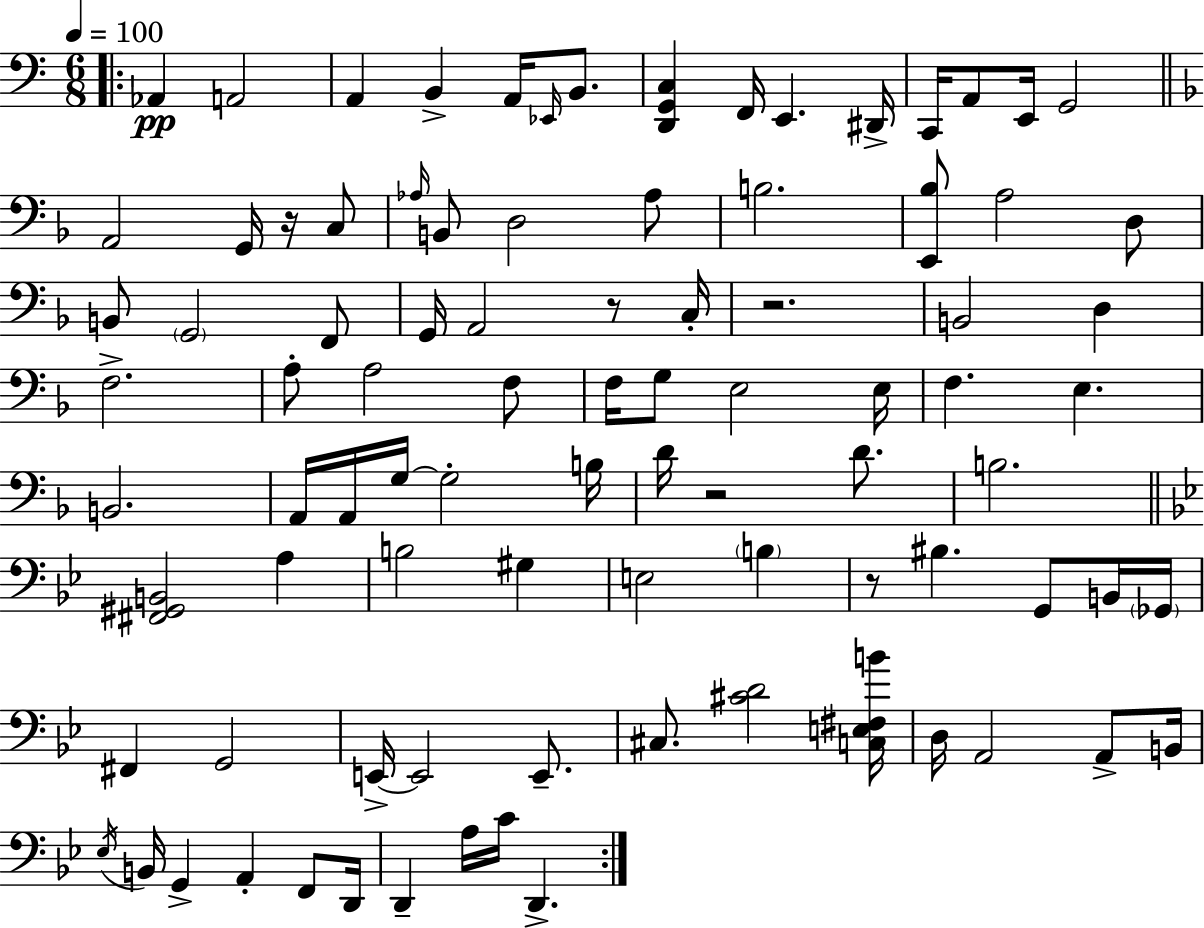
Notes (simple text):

Ab2/q A2/h A2/q B2/q A2/s {Eb2/s} B2/e. [D2,G2,C3]/q F2/s E2/q. D#2/s C2/s A2/e E2/s G2/h A2/h G2/s R/s C3/e {Ab3/s} B2/e D3/h Ab3/e B3/h. [E2,Bb3]/e A3/h D3/e B2/e G2/h F2/e G2/s A2/h R/e C3/s R/h. B2/h D3/q F3/h. A3/e A3/h F3/e F3/s G3/e E3/h E3/s F3/q. E3/q. B2/h. A2/s A2/s G3/s G3/h B3/s D4/s R/h D4/e. B3/h. [F#2,G#2,B2]/h A3/q B3/h G#3/q E3/h B3/q R/e B#3/q. G2/e B2/s Gb2/s F#2/q G2/h E2/s E2/h E2/e. C#3/e. [C#4,D4]/h [C3,E3,F#3,B4]/s D3/s A2/h A2/e B2/s {Eb3/s} B2/s G2/q A2/q F2/e D2/s D2/q A3/s C4/s D2/q.